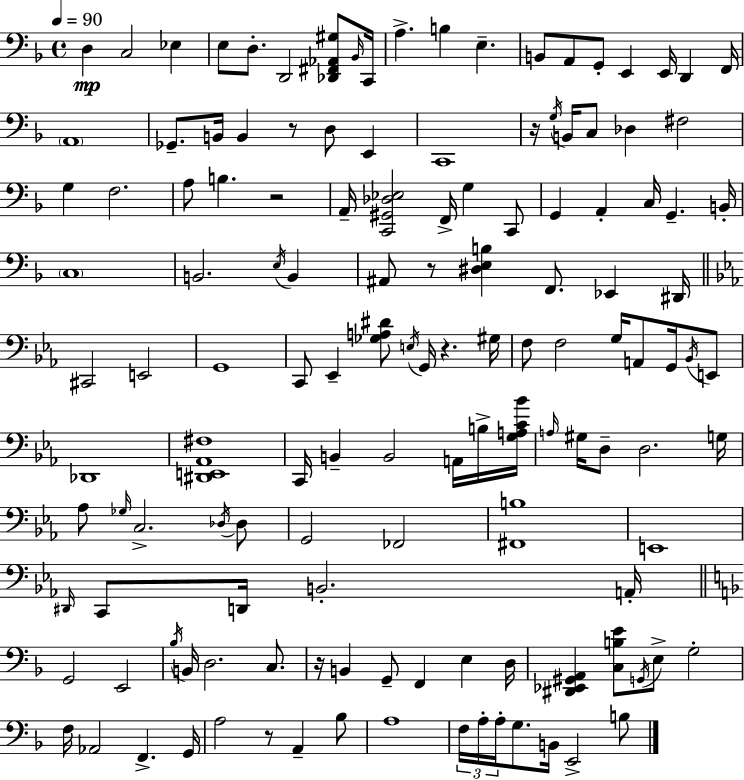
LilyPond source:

{
  \clef bass
  \time 4/4
  \defaultTimeSignature
  \key f \major
  \tempo 4 = 90
  d4\mp c2 ees4 | e8 d8.-. d,2 <des, fis, aes, gis>8 \grace { bes,16 } c,16 | a4.-> b4 e4.-- | b,8 a,8 g,8-. e,4 e,16 d,4 f,16 | \break \parenthesize a,1 | ges,8.-- b,16 b,4 r8 d8 e,4 | c,1 | r16 \acciaccatura { g16 } b,16 c8 des4 fis2 | \break g4 f2. | a8 b4. r2 | a,16-- <c, gis, des ees>2 f,16-> g4 c,8 | g,4 a,4-. c16 g,4.-- b,16-. | \break \parenthesize c1 | b,2. \acciaccatura { e16 } b,4 | ais,8 r8 <dis e b>4 f,8. ees,4 dis,16 | \bar "||" \break \key c \minor cis,2 e,2 | g,1 | c,8 ees,4-- <ges a dis'>8 \acciaccatura { e16 } g,16 r4. gis16 | f8 f2 g16 a,8 g,16 \acciaccatura { bes,16 } e,8 | \break des,1 | <dis, e, aes, fis>1 | c,16 b,4-- b,2 a,16 b16-> <g a c' bes'>16 | \grace { a16 } gis16 d8-- d2. g16 | \break aes8 \grace { ges16 } c2.-> \acciaccatura { des16 } des8 | g,2 fes,2 | <fis, b>1 | e,1 | \break \grace { dis,16 } c,8 d,16 b,2.-. a,16-. | \bar "||" \break \key f \major g,2 e,2 | \acciaccatura { bes16 } b,16 d2. c8. | r16 b,4 g,8-- f,4 e4 d16 | <dis, ees, gis, a,>4 <c b e'>8 \acciaccatura { g,16 } e8-> g2-. | \break f16 aes,2 f,4.-> g,16 | a2 r8 a,4-- bes8 | a1 | \tuplet 3/2 { f16 a16-. a16-. } g8. b,16 e,2-> b8 | \break \bar "|."
}